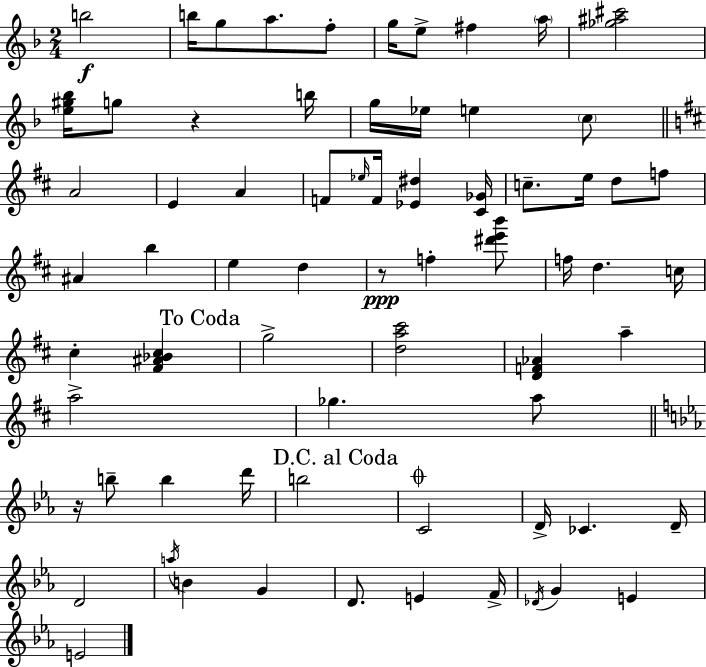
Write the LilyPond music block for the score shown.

{
  \clef treble
  \numericTimeSignature
  \time 2/4
  \key f \major
  b''2\f | b''16 g''8 a''8. f''8-. | g''16 e''8-> fis''4 \parenthesize a''16 | <ges'' ais'' cis'''>2 | \break <e'' gis'' bes''>16 g''8 r4 b''16 | g''16 ees''16 e''4 \parenthesize c''8 | \bar "||" \break \key d \major a'2 | e'4 a'4 | f'8 \grace { ees''16 } f'16 <ees' dis''>4 <cis' ges'>16 | c''8.-- e''16 d''8 f''8 | \break ais'4 b''4 | e''4 d''4 | r8\ppp f''4-. <dis''' e''' b'''>8 | f''16 d''4. c''16 | \break cis''4-. <fis' ais' bes' cis''>4 | \once \override Score.RehearsalMark.break-visibility = #begin-of-line-invisible \once \override Score.RehearsalMark.self-alignment-X = #RIGHT \mark "To Coda" g''2-> | <d'' a'' cis'''>2 | <d' f' aes'>4 a''4-- | \break a''2-> | ges''4. a''8 | \bar "||" \break \key ees \major r16 b''8-- b''4 d'''16 | b''2 | \once \override Score.RehearsalMark.break-visibility = #begin-of-line-invisible \once \override Score.RehearsalMark.self-alignment-X = #RIGHT \mark "D.C. al Coda" <>^\markup { \musicglyph "scripts.coda" } c'2 | d'16-> ces'4. d'16-- | \break d'2 | \acciaccatura { a''16 } b'4 g'4 | d'8. e'4 f'16-> | \acciaccatura { des'16 } g'4 e'4 | \break e'2 | \bar "|."
}